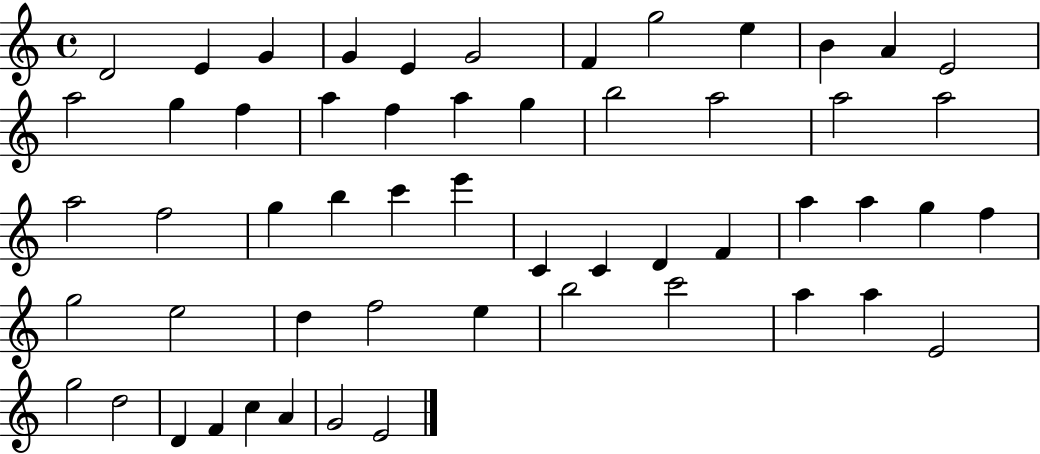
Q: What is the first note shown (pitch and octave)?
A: D4